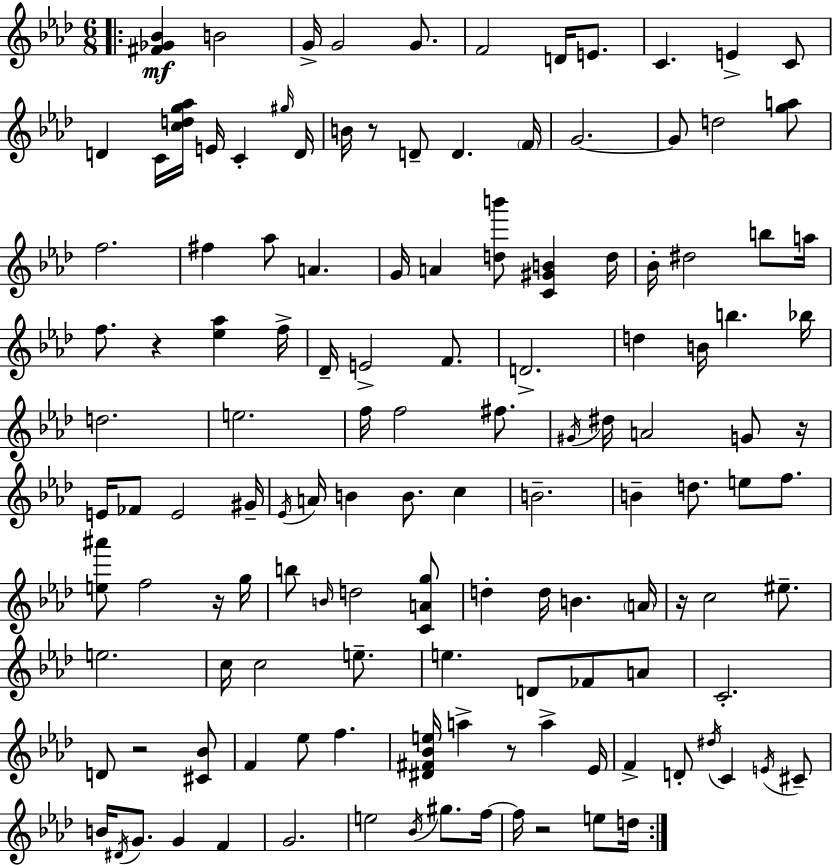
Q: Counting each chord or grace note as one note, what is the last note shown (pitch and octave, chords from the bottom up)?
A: D5